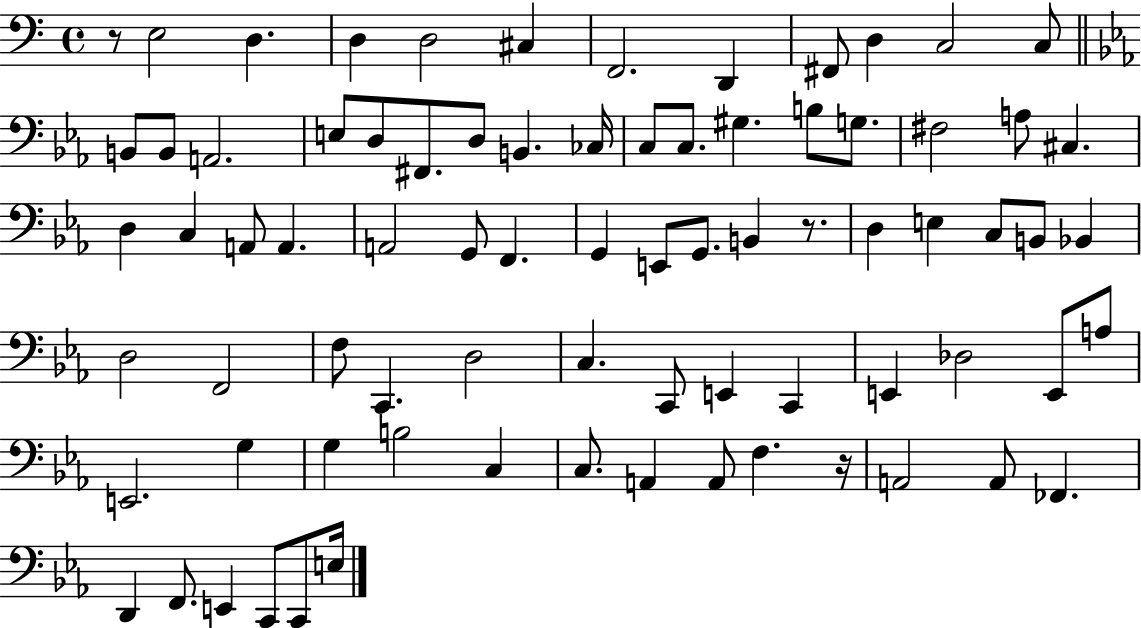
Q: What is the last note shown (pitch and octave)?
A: E3